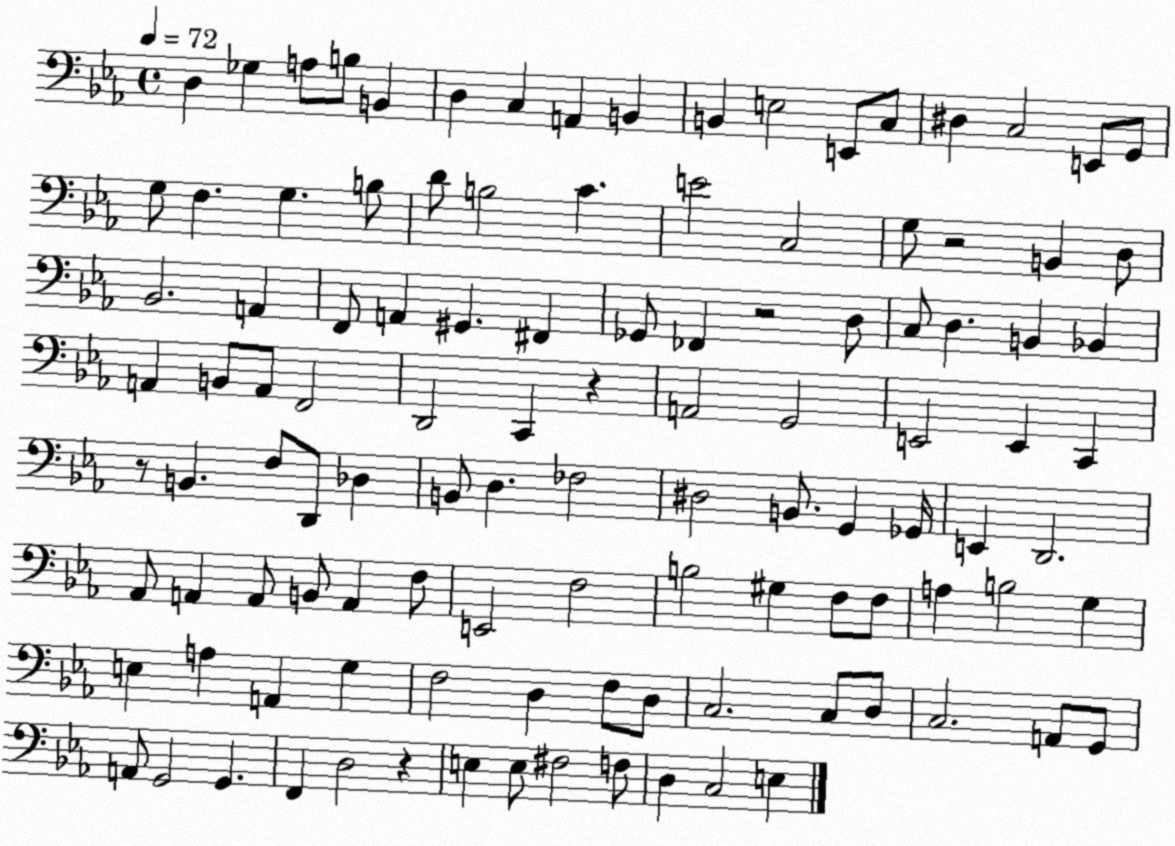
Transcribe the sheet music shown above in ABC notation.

X:1
T:
M:C
L:1/8
Q:1/4=72
K:Eb clef=bass
D,2 _G,2 =A, =B, =B,,2 | D,2 C,2 =A,,2 =B,,2 | =B,,2 =E,4 =E,, C, | ^D,2 C,4 =E,, G,, |
G, F,3 G,3 =B, | D =B,4 C3 | =E4 C,4 | G, z4 =B,,2 D, |
B,,6 =A,,2 | F,, =A,,2 ^G,,3 ^F,,2 | _G,, _F,,2 z4 D, | C, D,3 =B,,2 _B,,2 |
=A,,2 =B,, =A,, F,,4 | D,,4 C,,2 z2 | =A,,4 G,,4 | =E,,4 =E,,2 C,,2 |
z =B,,3 F, D,, _D,2 | =B,, D,3 _F,4 | ^D,4 =B,,3/2 G,,2 _G,,/2 | =E,,2 D,,6 |
A,, =A,,2 =A,, =B,, =A,,2 F, | =E,,4 F,4 | =B,4 ^G,2 F, F, | =A,2 =B,4 G,2 |
=E,2 =A,2 =A,,2 G,2 | F,4 D,2 F, D, | C,6 C, D, | C,6 =A,, G,, |
=A,, G,,4 G,,3 | F,,2 D,4 z2 | =E,2 =E, ^F,4 =F, | D,2 C,4 =E,2 |]